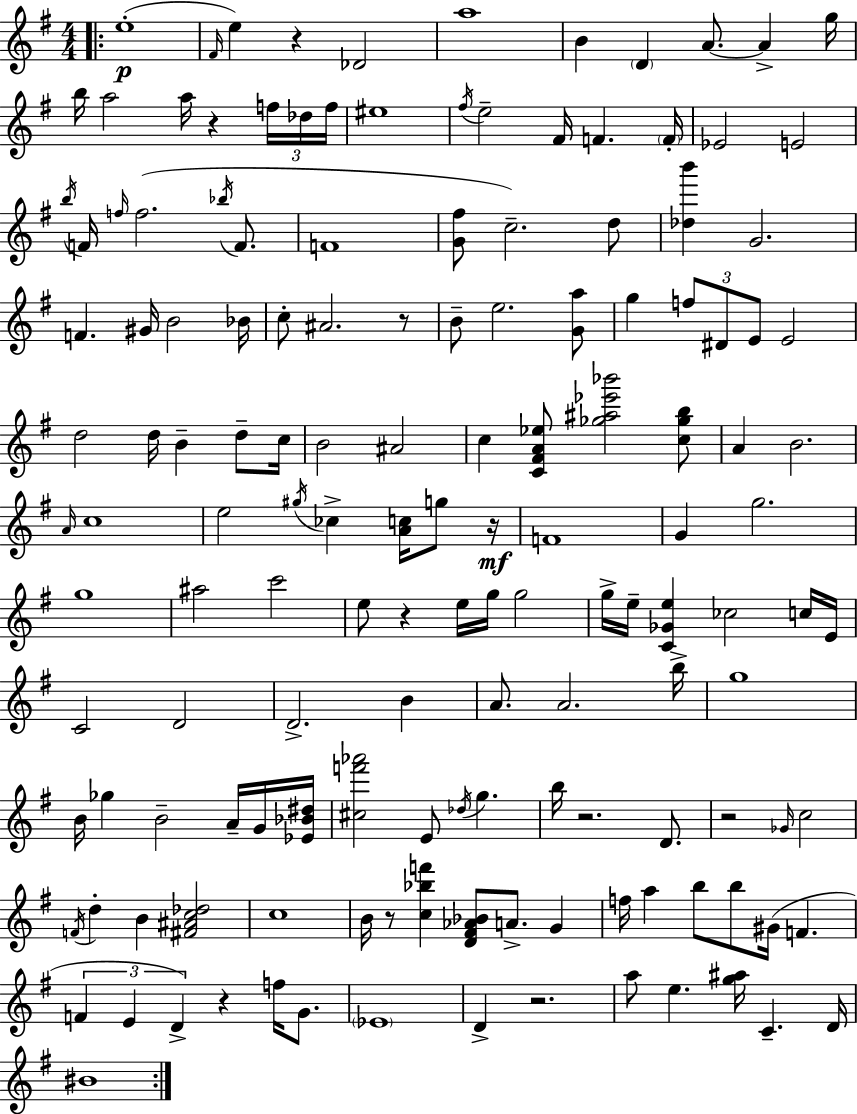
{
  \clef treble
  \numericTimeSignature
  \time 4/4
  \key g \major
  \repeat volta 2 { \bar ".|:" e''1-.(\p | \grace { fis'16 } e''4) r4 des'2 | a''1 | b'4 \parenthesize d'4 a'8.~ a'4-> g''16 | \break b''16 a''2 a''16 r4 \tuplet 3/2 { f''16 des''16 f''16 } | eis''1 | \acciaccatura { fis''16 } e''2-- fis'16 f'4. \parenthesize f'16-. | ees'2 e'2 | \break \acciaccatura { b''16 } f'16 \grace { f''16 } f''2.( \acciaccatura { bes''16 } f'8. | f'1 | <g' fis''>8 c''2.--) d''8 | <des'' b'''>4 g'2. | \break f'4. gis'16 b'2 bes'16 | c''8-. ais'2. r8 | b'8-- e''2. <g' a''>8 | g''4 \tuplet 3/2 { f''8 dis'8 e'8 } e'2 | \break d''2 d''16 b'4-- d''8-- c''16 | b'2 ais'2 | c''4 <c' fis' a' ees''>8 <ges'' ais'' ees''' bes'''>2 <c'' ges'' b''>8 | a'4 b'2. | \break \grace { a'16 } c''1 | e''2 \acciaccatura { gis''16 } ces''4-> <a' c''>16 g''8 r16\mf | f'1 | g'4 g''2. | \break g''1 | ais''2 c'''2 | e''8 r4 e''16 g''16 g''2 | g''16-> e''16-- <c' ges' e''>4 ces''2 c''16 e'16 | \break c'2 d'2 | d'2.-> b'4 | a'8. a'2. b''16-> | g''1 | \break b'16 ges''4 b'2-- a'16-- g'16 <ees' bes' dis''>16 | <cis'' f''' aes'''>2 e'8 \acciaccatura { des''16 } g''4. | b''16 r2. d'8. | r2 \grace { ges'16 } c''2 | \break \acciaccatura { f'16 } d''4-. b'4 <fis' ais' c'' des''>2 | c''1 | b'16 r8 <c'' bes'' f'''>4 <d' fis' aes' bes'>8 a'8.-> g'4 | f''16 a''4 b''8 b''8 gis'16( f'4. | \break \tuplet 3/2 { f'4 e'4 d'4->) } r4 f''16 g'8. | \parenthesize ees'1 | d'4-> r2. | a''8 e''4. <g'' ais''>16 c'4.-- d'16 | \break bis'1 | }
}